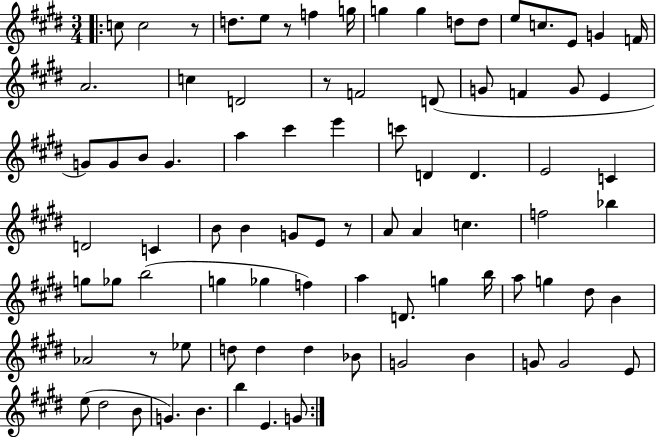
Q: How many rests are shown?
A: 5